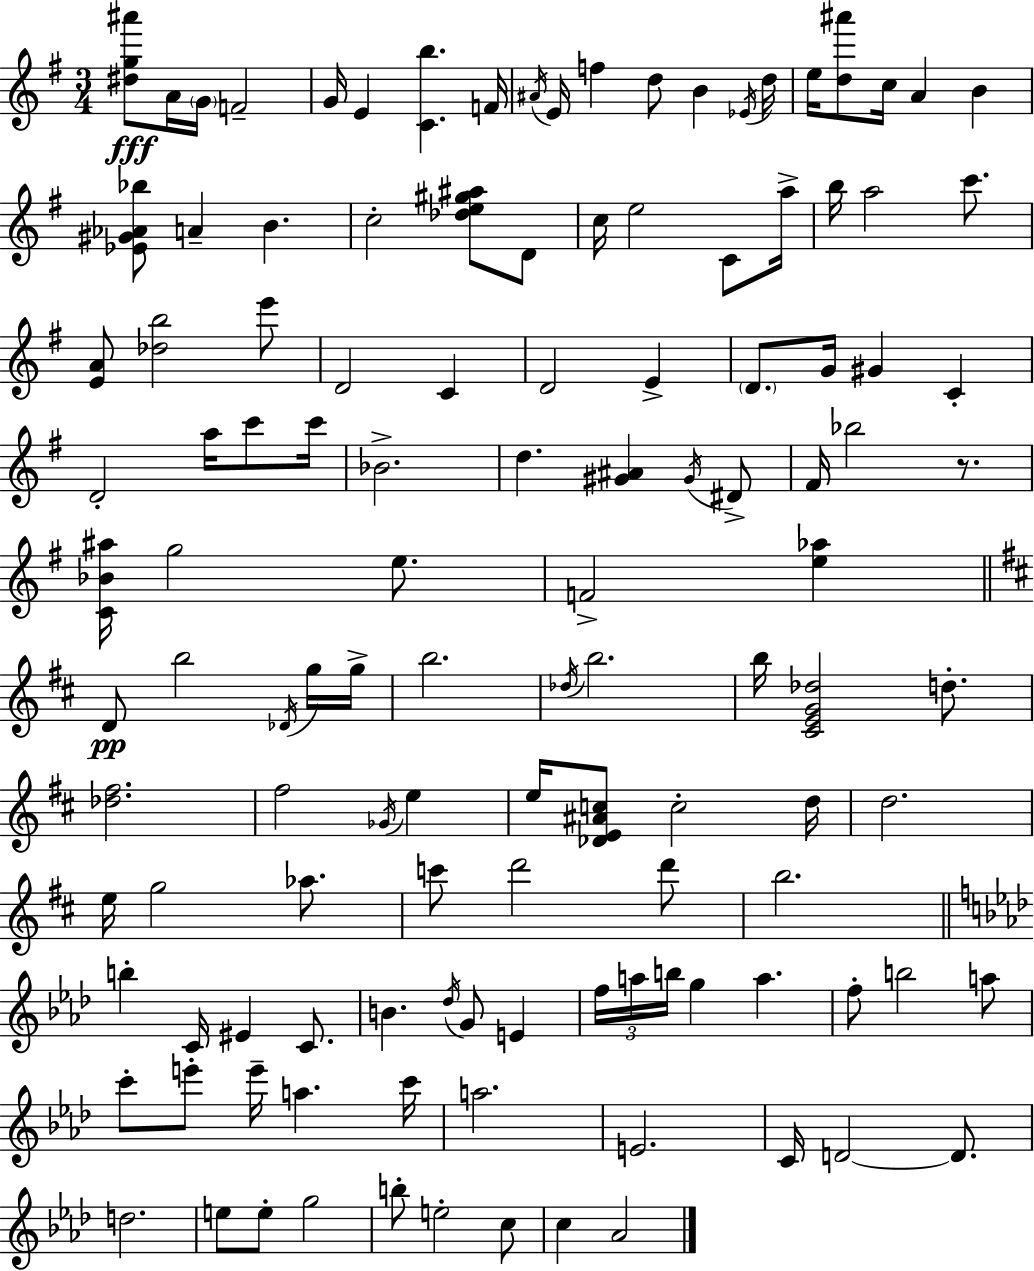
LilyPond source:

{
  \clef treble
  \numericTimeSignature
  \time 3/4
  \key g \major
  <dis'' g'' ais'''>8\fff a'16 \parenthesize g'16 f'2-- | g'16 e'4 <c' b''>4. f'16 | \acciaccatura { ais'16 } e'16 f''4 d''8 b'4 \acciaccatura { ees'16 } d''16 | e''16 <d'' ais'''>8 c''16 a'4 b'4 | \break <ees' gis' aes' bes''>8 a'4-- b'4. | c''2-. <des'' e'' gis'' ais''>8 d'8 | c''16 e''2 c'8 a''16-> | b''16 a''2 c'''8. | \break <e' a'>8 <des'' b''>2 e'''8 | d'2 c'4 | d'2 e'4-> | \parenthesize d'8. g'16 gis'4 c'4-. | \break d'2-. a''16 c'''8 c'''16 | bes'2.-> | d''4. <gis' ais'>4 \acciaccatura { gis'16 } dis'8-> | fis'16 bes''2 r8. | \break <c' bes' ais''>16 g''2 e''8. | f'2-> <e'' aes''>4 | \bar "||" \break \key d \major d'8\pp b''2 \acciaccatura { des'16 } g''16 g''16-> | b''2. | \acciaccatura { des''16 } b''2. | b''16 <cis' e' g' des''>2 d''8.-. | \break <des'' fis''>2. | fis''2 \acciaccatura { ges'16 } e''4 | e''16 <des' e' ais' c''>8 c''2-. d''16 | d''2. | \break e''16 g''2 aes''8. | c'''8 d'''2 d'''8 | b''2. | \bar "||" \break \key aes \major b''4-. c'16 eis'4 c'8. | b'4. \acciaccatura { des''16 } g'8 e'4 | \tuplet 3/2 { f''16 a''16 b''16 } g''4 a''4. | f''8-. b''2 a''8 | \break c'''8-. e'''8-. e'''16-- a''4. c'''16 | a''2. | e'2. | c'16 d'2~ d'8. | \break d''2. | e''8 e''8-. g''2 | b''8-. e''2-. c''8 | c''4 aes'2 | \break \bar "|."
}